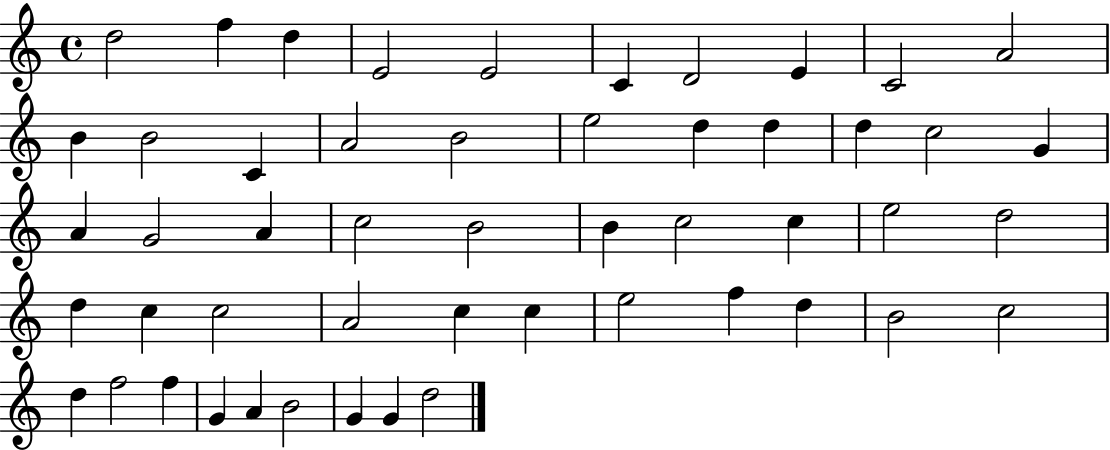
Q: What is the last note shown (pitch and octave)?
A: D5